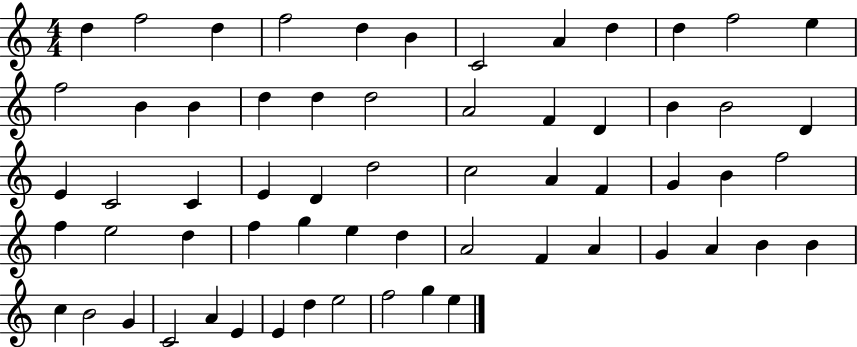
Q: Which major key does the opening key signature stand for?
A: C major